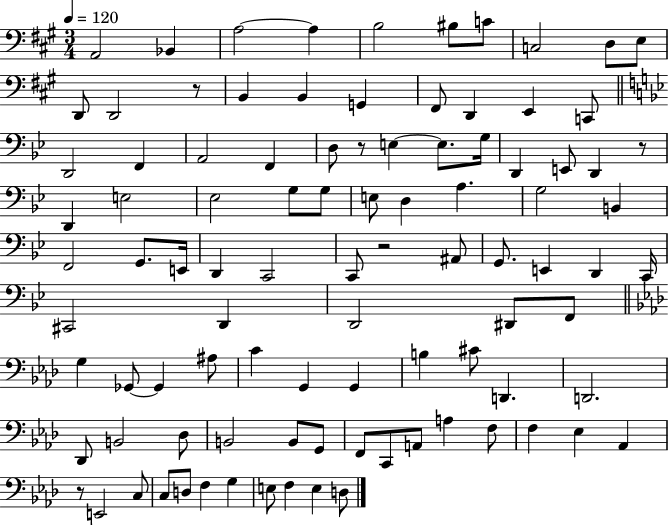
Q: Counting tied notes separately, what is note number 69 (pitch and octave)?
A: B2